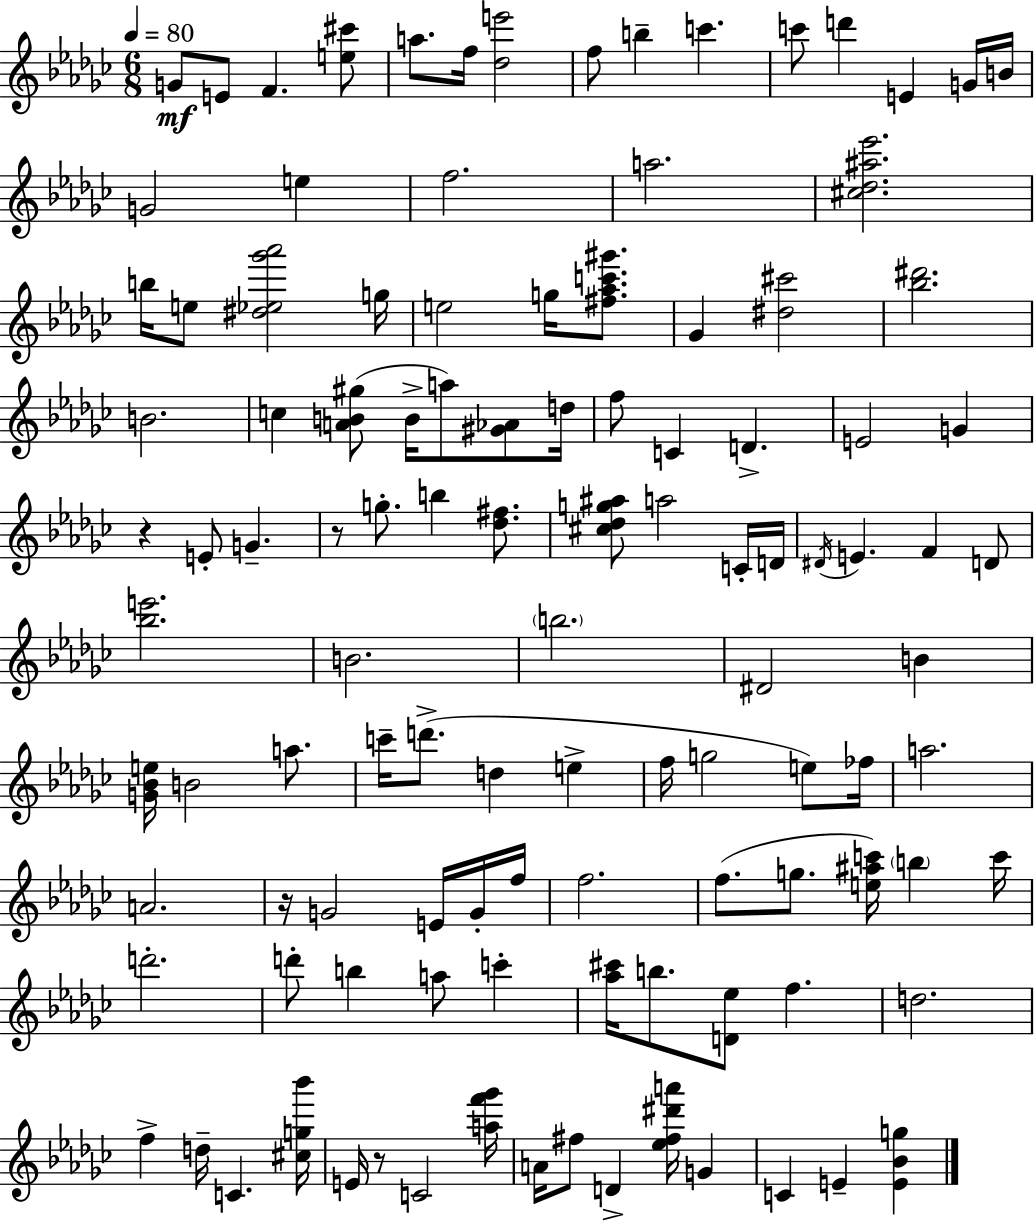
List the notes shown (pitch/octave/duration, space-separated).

G4/e E4/e F4/q. [E5,C#6]/e A5/e. F5/s [Db5,E6]/h F5/e B5/q C6/q. C6/e D6/q E4/q G4/s B4/s G4/h E5/q F5/h. A5/h. [C#5,Db5,A#5,Eb6]/h. B5/s E5/e [D#5,Eb5,Gb6,Ab6]/h G5/s E5/h G5/s [F#5,Ab5,C6,G#6]/e. Gb4/q [D#5,C#6]/h [Bb5,D#6]/h. B4/h. C5/q [A4,B4,G#5]/e B4/s A5/e [G#4,Ab4]/e D5/s F5/e C4/q D4/q. E4/h G4/q R/q E4/e G4/q. R/e G5/e. B5/q [Db5,F#5]/e. [C#5,Db5,G5,A#5]/e A5/h C4/s D4/s {D#4/s} E4/q. F4/q D4/e [Bb5,E6]/h. B4/h. B5/h. D#4/h B4/q [G4,Bb4,E5]/s B4/h A5/e. C6/s D6/e. D5/q E5/q F5/s G5/h E5/e Fb5/s A5/h. A4/h. R/s G4/h E4/s G4/s F5/s F5/h. F5/e. G5/e. [E5,A#5,C6]/s B5/q C6/s D6/h. D6/e B5/q A5/e C6/q [Ab5,C#6]/s B5/e. [D4,Eb5]/e F5/q. D5/h. F5/q D5/s C4/q. [C#5,G5,Bb6]/s E4/s R/e C4/h [A5,F6,Gb6]/s A4/s F#5/e D4/q [Eb5,F#5,D#6,A6]/s G4/q C4/q E4/q [E4,Bb4,G5]/q